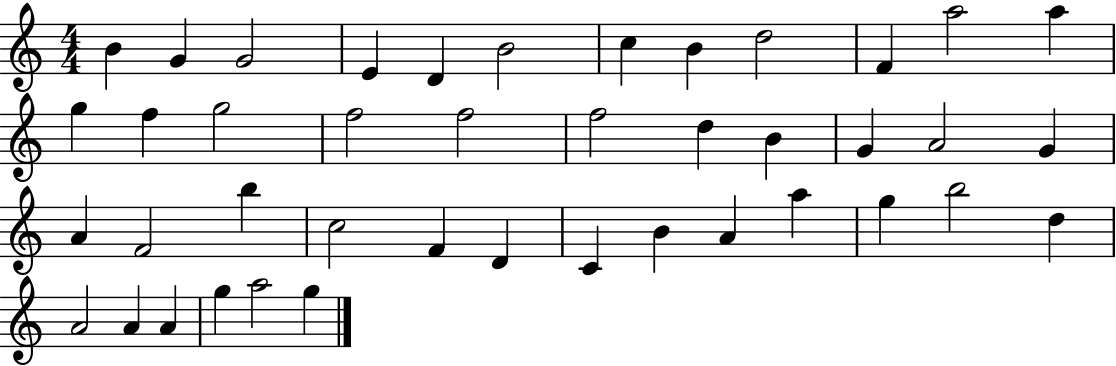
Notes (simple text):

B4/q G4/q G4/h E4/q D4/q B4/h C5/q B4/q D5/h F4/q A5/h A5/q G5/q F5/q G5/h F5/h F5/h F5/h D5/q B4/q G4/q A4/h G4/q A4/q F4/h B5/q C5/h F4/q D4/q C4/q B4/q A4/q A5/q G5/q B5/h D5/q A4/h A4/q A4/q G5/q A5/h G5/q